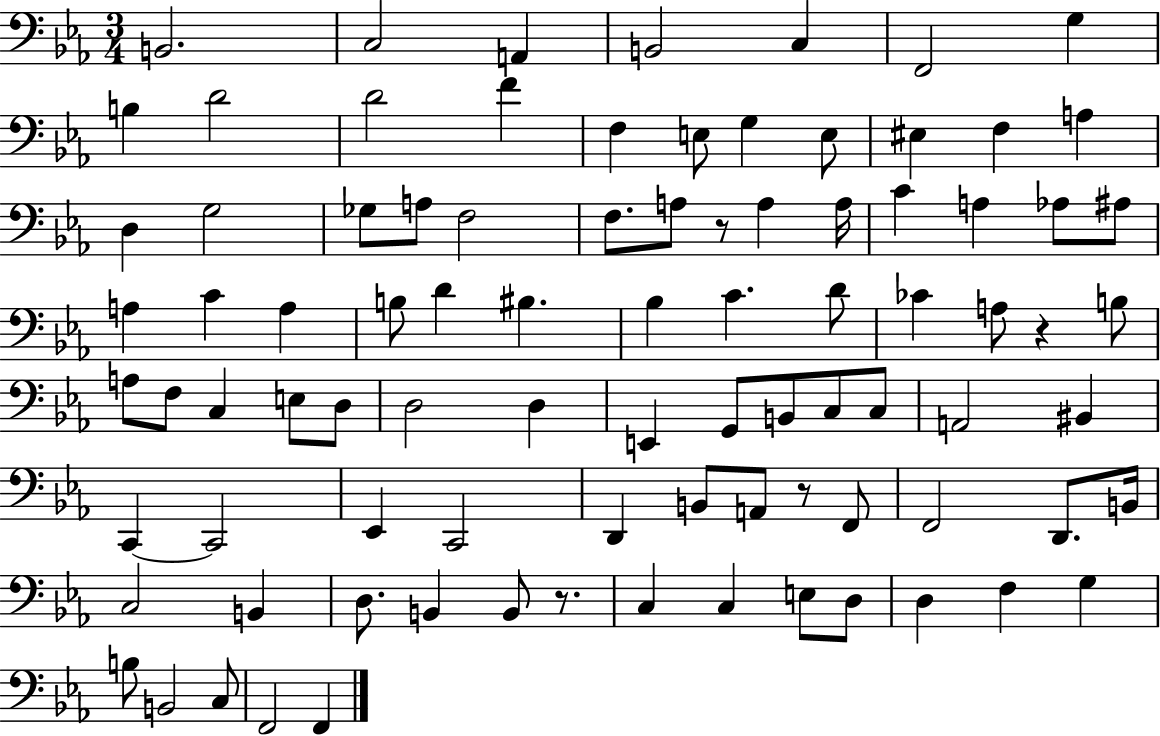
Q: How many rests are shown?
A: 4